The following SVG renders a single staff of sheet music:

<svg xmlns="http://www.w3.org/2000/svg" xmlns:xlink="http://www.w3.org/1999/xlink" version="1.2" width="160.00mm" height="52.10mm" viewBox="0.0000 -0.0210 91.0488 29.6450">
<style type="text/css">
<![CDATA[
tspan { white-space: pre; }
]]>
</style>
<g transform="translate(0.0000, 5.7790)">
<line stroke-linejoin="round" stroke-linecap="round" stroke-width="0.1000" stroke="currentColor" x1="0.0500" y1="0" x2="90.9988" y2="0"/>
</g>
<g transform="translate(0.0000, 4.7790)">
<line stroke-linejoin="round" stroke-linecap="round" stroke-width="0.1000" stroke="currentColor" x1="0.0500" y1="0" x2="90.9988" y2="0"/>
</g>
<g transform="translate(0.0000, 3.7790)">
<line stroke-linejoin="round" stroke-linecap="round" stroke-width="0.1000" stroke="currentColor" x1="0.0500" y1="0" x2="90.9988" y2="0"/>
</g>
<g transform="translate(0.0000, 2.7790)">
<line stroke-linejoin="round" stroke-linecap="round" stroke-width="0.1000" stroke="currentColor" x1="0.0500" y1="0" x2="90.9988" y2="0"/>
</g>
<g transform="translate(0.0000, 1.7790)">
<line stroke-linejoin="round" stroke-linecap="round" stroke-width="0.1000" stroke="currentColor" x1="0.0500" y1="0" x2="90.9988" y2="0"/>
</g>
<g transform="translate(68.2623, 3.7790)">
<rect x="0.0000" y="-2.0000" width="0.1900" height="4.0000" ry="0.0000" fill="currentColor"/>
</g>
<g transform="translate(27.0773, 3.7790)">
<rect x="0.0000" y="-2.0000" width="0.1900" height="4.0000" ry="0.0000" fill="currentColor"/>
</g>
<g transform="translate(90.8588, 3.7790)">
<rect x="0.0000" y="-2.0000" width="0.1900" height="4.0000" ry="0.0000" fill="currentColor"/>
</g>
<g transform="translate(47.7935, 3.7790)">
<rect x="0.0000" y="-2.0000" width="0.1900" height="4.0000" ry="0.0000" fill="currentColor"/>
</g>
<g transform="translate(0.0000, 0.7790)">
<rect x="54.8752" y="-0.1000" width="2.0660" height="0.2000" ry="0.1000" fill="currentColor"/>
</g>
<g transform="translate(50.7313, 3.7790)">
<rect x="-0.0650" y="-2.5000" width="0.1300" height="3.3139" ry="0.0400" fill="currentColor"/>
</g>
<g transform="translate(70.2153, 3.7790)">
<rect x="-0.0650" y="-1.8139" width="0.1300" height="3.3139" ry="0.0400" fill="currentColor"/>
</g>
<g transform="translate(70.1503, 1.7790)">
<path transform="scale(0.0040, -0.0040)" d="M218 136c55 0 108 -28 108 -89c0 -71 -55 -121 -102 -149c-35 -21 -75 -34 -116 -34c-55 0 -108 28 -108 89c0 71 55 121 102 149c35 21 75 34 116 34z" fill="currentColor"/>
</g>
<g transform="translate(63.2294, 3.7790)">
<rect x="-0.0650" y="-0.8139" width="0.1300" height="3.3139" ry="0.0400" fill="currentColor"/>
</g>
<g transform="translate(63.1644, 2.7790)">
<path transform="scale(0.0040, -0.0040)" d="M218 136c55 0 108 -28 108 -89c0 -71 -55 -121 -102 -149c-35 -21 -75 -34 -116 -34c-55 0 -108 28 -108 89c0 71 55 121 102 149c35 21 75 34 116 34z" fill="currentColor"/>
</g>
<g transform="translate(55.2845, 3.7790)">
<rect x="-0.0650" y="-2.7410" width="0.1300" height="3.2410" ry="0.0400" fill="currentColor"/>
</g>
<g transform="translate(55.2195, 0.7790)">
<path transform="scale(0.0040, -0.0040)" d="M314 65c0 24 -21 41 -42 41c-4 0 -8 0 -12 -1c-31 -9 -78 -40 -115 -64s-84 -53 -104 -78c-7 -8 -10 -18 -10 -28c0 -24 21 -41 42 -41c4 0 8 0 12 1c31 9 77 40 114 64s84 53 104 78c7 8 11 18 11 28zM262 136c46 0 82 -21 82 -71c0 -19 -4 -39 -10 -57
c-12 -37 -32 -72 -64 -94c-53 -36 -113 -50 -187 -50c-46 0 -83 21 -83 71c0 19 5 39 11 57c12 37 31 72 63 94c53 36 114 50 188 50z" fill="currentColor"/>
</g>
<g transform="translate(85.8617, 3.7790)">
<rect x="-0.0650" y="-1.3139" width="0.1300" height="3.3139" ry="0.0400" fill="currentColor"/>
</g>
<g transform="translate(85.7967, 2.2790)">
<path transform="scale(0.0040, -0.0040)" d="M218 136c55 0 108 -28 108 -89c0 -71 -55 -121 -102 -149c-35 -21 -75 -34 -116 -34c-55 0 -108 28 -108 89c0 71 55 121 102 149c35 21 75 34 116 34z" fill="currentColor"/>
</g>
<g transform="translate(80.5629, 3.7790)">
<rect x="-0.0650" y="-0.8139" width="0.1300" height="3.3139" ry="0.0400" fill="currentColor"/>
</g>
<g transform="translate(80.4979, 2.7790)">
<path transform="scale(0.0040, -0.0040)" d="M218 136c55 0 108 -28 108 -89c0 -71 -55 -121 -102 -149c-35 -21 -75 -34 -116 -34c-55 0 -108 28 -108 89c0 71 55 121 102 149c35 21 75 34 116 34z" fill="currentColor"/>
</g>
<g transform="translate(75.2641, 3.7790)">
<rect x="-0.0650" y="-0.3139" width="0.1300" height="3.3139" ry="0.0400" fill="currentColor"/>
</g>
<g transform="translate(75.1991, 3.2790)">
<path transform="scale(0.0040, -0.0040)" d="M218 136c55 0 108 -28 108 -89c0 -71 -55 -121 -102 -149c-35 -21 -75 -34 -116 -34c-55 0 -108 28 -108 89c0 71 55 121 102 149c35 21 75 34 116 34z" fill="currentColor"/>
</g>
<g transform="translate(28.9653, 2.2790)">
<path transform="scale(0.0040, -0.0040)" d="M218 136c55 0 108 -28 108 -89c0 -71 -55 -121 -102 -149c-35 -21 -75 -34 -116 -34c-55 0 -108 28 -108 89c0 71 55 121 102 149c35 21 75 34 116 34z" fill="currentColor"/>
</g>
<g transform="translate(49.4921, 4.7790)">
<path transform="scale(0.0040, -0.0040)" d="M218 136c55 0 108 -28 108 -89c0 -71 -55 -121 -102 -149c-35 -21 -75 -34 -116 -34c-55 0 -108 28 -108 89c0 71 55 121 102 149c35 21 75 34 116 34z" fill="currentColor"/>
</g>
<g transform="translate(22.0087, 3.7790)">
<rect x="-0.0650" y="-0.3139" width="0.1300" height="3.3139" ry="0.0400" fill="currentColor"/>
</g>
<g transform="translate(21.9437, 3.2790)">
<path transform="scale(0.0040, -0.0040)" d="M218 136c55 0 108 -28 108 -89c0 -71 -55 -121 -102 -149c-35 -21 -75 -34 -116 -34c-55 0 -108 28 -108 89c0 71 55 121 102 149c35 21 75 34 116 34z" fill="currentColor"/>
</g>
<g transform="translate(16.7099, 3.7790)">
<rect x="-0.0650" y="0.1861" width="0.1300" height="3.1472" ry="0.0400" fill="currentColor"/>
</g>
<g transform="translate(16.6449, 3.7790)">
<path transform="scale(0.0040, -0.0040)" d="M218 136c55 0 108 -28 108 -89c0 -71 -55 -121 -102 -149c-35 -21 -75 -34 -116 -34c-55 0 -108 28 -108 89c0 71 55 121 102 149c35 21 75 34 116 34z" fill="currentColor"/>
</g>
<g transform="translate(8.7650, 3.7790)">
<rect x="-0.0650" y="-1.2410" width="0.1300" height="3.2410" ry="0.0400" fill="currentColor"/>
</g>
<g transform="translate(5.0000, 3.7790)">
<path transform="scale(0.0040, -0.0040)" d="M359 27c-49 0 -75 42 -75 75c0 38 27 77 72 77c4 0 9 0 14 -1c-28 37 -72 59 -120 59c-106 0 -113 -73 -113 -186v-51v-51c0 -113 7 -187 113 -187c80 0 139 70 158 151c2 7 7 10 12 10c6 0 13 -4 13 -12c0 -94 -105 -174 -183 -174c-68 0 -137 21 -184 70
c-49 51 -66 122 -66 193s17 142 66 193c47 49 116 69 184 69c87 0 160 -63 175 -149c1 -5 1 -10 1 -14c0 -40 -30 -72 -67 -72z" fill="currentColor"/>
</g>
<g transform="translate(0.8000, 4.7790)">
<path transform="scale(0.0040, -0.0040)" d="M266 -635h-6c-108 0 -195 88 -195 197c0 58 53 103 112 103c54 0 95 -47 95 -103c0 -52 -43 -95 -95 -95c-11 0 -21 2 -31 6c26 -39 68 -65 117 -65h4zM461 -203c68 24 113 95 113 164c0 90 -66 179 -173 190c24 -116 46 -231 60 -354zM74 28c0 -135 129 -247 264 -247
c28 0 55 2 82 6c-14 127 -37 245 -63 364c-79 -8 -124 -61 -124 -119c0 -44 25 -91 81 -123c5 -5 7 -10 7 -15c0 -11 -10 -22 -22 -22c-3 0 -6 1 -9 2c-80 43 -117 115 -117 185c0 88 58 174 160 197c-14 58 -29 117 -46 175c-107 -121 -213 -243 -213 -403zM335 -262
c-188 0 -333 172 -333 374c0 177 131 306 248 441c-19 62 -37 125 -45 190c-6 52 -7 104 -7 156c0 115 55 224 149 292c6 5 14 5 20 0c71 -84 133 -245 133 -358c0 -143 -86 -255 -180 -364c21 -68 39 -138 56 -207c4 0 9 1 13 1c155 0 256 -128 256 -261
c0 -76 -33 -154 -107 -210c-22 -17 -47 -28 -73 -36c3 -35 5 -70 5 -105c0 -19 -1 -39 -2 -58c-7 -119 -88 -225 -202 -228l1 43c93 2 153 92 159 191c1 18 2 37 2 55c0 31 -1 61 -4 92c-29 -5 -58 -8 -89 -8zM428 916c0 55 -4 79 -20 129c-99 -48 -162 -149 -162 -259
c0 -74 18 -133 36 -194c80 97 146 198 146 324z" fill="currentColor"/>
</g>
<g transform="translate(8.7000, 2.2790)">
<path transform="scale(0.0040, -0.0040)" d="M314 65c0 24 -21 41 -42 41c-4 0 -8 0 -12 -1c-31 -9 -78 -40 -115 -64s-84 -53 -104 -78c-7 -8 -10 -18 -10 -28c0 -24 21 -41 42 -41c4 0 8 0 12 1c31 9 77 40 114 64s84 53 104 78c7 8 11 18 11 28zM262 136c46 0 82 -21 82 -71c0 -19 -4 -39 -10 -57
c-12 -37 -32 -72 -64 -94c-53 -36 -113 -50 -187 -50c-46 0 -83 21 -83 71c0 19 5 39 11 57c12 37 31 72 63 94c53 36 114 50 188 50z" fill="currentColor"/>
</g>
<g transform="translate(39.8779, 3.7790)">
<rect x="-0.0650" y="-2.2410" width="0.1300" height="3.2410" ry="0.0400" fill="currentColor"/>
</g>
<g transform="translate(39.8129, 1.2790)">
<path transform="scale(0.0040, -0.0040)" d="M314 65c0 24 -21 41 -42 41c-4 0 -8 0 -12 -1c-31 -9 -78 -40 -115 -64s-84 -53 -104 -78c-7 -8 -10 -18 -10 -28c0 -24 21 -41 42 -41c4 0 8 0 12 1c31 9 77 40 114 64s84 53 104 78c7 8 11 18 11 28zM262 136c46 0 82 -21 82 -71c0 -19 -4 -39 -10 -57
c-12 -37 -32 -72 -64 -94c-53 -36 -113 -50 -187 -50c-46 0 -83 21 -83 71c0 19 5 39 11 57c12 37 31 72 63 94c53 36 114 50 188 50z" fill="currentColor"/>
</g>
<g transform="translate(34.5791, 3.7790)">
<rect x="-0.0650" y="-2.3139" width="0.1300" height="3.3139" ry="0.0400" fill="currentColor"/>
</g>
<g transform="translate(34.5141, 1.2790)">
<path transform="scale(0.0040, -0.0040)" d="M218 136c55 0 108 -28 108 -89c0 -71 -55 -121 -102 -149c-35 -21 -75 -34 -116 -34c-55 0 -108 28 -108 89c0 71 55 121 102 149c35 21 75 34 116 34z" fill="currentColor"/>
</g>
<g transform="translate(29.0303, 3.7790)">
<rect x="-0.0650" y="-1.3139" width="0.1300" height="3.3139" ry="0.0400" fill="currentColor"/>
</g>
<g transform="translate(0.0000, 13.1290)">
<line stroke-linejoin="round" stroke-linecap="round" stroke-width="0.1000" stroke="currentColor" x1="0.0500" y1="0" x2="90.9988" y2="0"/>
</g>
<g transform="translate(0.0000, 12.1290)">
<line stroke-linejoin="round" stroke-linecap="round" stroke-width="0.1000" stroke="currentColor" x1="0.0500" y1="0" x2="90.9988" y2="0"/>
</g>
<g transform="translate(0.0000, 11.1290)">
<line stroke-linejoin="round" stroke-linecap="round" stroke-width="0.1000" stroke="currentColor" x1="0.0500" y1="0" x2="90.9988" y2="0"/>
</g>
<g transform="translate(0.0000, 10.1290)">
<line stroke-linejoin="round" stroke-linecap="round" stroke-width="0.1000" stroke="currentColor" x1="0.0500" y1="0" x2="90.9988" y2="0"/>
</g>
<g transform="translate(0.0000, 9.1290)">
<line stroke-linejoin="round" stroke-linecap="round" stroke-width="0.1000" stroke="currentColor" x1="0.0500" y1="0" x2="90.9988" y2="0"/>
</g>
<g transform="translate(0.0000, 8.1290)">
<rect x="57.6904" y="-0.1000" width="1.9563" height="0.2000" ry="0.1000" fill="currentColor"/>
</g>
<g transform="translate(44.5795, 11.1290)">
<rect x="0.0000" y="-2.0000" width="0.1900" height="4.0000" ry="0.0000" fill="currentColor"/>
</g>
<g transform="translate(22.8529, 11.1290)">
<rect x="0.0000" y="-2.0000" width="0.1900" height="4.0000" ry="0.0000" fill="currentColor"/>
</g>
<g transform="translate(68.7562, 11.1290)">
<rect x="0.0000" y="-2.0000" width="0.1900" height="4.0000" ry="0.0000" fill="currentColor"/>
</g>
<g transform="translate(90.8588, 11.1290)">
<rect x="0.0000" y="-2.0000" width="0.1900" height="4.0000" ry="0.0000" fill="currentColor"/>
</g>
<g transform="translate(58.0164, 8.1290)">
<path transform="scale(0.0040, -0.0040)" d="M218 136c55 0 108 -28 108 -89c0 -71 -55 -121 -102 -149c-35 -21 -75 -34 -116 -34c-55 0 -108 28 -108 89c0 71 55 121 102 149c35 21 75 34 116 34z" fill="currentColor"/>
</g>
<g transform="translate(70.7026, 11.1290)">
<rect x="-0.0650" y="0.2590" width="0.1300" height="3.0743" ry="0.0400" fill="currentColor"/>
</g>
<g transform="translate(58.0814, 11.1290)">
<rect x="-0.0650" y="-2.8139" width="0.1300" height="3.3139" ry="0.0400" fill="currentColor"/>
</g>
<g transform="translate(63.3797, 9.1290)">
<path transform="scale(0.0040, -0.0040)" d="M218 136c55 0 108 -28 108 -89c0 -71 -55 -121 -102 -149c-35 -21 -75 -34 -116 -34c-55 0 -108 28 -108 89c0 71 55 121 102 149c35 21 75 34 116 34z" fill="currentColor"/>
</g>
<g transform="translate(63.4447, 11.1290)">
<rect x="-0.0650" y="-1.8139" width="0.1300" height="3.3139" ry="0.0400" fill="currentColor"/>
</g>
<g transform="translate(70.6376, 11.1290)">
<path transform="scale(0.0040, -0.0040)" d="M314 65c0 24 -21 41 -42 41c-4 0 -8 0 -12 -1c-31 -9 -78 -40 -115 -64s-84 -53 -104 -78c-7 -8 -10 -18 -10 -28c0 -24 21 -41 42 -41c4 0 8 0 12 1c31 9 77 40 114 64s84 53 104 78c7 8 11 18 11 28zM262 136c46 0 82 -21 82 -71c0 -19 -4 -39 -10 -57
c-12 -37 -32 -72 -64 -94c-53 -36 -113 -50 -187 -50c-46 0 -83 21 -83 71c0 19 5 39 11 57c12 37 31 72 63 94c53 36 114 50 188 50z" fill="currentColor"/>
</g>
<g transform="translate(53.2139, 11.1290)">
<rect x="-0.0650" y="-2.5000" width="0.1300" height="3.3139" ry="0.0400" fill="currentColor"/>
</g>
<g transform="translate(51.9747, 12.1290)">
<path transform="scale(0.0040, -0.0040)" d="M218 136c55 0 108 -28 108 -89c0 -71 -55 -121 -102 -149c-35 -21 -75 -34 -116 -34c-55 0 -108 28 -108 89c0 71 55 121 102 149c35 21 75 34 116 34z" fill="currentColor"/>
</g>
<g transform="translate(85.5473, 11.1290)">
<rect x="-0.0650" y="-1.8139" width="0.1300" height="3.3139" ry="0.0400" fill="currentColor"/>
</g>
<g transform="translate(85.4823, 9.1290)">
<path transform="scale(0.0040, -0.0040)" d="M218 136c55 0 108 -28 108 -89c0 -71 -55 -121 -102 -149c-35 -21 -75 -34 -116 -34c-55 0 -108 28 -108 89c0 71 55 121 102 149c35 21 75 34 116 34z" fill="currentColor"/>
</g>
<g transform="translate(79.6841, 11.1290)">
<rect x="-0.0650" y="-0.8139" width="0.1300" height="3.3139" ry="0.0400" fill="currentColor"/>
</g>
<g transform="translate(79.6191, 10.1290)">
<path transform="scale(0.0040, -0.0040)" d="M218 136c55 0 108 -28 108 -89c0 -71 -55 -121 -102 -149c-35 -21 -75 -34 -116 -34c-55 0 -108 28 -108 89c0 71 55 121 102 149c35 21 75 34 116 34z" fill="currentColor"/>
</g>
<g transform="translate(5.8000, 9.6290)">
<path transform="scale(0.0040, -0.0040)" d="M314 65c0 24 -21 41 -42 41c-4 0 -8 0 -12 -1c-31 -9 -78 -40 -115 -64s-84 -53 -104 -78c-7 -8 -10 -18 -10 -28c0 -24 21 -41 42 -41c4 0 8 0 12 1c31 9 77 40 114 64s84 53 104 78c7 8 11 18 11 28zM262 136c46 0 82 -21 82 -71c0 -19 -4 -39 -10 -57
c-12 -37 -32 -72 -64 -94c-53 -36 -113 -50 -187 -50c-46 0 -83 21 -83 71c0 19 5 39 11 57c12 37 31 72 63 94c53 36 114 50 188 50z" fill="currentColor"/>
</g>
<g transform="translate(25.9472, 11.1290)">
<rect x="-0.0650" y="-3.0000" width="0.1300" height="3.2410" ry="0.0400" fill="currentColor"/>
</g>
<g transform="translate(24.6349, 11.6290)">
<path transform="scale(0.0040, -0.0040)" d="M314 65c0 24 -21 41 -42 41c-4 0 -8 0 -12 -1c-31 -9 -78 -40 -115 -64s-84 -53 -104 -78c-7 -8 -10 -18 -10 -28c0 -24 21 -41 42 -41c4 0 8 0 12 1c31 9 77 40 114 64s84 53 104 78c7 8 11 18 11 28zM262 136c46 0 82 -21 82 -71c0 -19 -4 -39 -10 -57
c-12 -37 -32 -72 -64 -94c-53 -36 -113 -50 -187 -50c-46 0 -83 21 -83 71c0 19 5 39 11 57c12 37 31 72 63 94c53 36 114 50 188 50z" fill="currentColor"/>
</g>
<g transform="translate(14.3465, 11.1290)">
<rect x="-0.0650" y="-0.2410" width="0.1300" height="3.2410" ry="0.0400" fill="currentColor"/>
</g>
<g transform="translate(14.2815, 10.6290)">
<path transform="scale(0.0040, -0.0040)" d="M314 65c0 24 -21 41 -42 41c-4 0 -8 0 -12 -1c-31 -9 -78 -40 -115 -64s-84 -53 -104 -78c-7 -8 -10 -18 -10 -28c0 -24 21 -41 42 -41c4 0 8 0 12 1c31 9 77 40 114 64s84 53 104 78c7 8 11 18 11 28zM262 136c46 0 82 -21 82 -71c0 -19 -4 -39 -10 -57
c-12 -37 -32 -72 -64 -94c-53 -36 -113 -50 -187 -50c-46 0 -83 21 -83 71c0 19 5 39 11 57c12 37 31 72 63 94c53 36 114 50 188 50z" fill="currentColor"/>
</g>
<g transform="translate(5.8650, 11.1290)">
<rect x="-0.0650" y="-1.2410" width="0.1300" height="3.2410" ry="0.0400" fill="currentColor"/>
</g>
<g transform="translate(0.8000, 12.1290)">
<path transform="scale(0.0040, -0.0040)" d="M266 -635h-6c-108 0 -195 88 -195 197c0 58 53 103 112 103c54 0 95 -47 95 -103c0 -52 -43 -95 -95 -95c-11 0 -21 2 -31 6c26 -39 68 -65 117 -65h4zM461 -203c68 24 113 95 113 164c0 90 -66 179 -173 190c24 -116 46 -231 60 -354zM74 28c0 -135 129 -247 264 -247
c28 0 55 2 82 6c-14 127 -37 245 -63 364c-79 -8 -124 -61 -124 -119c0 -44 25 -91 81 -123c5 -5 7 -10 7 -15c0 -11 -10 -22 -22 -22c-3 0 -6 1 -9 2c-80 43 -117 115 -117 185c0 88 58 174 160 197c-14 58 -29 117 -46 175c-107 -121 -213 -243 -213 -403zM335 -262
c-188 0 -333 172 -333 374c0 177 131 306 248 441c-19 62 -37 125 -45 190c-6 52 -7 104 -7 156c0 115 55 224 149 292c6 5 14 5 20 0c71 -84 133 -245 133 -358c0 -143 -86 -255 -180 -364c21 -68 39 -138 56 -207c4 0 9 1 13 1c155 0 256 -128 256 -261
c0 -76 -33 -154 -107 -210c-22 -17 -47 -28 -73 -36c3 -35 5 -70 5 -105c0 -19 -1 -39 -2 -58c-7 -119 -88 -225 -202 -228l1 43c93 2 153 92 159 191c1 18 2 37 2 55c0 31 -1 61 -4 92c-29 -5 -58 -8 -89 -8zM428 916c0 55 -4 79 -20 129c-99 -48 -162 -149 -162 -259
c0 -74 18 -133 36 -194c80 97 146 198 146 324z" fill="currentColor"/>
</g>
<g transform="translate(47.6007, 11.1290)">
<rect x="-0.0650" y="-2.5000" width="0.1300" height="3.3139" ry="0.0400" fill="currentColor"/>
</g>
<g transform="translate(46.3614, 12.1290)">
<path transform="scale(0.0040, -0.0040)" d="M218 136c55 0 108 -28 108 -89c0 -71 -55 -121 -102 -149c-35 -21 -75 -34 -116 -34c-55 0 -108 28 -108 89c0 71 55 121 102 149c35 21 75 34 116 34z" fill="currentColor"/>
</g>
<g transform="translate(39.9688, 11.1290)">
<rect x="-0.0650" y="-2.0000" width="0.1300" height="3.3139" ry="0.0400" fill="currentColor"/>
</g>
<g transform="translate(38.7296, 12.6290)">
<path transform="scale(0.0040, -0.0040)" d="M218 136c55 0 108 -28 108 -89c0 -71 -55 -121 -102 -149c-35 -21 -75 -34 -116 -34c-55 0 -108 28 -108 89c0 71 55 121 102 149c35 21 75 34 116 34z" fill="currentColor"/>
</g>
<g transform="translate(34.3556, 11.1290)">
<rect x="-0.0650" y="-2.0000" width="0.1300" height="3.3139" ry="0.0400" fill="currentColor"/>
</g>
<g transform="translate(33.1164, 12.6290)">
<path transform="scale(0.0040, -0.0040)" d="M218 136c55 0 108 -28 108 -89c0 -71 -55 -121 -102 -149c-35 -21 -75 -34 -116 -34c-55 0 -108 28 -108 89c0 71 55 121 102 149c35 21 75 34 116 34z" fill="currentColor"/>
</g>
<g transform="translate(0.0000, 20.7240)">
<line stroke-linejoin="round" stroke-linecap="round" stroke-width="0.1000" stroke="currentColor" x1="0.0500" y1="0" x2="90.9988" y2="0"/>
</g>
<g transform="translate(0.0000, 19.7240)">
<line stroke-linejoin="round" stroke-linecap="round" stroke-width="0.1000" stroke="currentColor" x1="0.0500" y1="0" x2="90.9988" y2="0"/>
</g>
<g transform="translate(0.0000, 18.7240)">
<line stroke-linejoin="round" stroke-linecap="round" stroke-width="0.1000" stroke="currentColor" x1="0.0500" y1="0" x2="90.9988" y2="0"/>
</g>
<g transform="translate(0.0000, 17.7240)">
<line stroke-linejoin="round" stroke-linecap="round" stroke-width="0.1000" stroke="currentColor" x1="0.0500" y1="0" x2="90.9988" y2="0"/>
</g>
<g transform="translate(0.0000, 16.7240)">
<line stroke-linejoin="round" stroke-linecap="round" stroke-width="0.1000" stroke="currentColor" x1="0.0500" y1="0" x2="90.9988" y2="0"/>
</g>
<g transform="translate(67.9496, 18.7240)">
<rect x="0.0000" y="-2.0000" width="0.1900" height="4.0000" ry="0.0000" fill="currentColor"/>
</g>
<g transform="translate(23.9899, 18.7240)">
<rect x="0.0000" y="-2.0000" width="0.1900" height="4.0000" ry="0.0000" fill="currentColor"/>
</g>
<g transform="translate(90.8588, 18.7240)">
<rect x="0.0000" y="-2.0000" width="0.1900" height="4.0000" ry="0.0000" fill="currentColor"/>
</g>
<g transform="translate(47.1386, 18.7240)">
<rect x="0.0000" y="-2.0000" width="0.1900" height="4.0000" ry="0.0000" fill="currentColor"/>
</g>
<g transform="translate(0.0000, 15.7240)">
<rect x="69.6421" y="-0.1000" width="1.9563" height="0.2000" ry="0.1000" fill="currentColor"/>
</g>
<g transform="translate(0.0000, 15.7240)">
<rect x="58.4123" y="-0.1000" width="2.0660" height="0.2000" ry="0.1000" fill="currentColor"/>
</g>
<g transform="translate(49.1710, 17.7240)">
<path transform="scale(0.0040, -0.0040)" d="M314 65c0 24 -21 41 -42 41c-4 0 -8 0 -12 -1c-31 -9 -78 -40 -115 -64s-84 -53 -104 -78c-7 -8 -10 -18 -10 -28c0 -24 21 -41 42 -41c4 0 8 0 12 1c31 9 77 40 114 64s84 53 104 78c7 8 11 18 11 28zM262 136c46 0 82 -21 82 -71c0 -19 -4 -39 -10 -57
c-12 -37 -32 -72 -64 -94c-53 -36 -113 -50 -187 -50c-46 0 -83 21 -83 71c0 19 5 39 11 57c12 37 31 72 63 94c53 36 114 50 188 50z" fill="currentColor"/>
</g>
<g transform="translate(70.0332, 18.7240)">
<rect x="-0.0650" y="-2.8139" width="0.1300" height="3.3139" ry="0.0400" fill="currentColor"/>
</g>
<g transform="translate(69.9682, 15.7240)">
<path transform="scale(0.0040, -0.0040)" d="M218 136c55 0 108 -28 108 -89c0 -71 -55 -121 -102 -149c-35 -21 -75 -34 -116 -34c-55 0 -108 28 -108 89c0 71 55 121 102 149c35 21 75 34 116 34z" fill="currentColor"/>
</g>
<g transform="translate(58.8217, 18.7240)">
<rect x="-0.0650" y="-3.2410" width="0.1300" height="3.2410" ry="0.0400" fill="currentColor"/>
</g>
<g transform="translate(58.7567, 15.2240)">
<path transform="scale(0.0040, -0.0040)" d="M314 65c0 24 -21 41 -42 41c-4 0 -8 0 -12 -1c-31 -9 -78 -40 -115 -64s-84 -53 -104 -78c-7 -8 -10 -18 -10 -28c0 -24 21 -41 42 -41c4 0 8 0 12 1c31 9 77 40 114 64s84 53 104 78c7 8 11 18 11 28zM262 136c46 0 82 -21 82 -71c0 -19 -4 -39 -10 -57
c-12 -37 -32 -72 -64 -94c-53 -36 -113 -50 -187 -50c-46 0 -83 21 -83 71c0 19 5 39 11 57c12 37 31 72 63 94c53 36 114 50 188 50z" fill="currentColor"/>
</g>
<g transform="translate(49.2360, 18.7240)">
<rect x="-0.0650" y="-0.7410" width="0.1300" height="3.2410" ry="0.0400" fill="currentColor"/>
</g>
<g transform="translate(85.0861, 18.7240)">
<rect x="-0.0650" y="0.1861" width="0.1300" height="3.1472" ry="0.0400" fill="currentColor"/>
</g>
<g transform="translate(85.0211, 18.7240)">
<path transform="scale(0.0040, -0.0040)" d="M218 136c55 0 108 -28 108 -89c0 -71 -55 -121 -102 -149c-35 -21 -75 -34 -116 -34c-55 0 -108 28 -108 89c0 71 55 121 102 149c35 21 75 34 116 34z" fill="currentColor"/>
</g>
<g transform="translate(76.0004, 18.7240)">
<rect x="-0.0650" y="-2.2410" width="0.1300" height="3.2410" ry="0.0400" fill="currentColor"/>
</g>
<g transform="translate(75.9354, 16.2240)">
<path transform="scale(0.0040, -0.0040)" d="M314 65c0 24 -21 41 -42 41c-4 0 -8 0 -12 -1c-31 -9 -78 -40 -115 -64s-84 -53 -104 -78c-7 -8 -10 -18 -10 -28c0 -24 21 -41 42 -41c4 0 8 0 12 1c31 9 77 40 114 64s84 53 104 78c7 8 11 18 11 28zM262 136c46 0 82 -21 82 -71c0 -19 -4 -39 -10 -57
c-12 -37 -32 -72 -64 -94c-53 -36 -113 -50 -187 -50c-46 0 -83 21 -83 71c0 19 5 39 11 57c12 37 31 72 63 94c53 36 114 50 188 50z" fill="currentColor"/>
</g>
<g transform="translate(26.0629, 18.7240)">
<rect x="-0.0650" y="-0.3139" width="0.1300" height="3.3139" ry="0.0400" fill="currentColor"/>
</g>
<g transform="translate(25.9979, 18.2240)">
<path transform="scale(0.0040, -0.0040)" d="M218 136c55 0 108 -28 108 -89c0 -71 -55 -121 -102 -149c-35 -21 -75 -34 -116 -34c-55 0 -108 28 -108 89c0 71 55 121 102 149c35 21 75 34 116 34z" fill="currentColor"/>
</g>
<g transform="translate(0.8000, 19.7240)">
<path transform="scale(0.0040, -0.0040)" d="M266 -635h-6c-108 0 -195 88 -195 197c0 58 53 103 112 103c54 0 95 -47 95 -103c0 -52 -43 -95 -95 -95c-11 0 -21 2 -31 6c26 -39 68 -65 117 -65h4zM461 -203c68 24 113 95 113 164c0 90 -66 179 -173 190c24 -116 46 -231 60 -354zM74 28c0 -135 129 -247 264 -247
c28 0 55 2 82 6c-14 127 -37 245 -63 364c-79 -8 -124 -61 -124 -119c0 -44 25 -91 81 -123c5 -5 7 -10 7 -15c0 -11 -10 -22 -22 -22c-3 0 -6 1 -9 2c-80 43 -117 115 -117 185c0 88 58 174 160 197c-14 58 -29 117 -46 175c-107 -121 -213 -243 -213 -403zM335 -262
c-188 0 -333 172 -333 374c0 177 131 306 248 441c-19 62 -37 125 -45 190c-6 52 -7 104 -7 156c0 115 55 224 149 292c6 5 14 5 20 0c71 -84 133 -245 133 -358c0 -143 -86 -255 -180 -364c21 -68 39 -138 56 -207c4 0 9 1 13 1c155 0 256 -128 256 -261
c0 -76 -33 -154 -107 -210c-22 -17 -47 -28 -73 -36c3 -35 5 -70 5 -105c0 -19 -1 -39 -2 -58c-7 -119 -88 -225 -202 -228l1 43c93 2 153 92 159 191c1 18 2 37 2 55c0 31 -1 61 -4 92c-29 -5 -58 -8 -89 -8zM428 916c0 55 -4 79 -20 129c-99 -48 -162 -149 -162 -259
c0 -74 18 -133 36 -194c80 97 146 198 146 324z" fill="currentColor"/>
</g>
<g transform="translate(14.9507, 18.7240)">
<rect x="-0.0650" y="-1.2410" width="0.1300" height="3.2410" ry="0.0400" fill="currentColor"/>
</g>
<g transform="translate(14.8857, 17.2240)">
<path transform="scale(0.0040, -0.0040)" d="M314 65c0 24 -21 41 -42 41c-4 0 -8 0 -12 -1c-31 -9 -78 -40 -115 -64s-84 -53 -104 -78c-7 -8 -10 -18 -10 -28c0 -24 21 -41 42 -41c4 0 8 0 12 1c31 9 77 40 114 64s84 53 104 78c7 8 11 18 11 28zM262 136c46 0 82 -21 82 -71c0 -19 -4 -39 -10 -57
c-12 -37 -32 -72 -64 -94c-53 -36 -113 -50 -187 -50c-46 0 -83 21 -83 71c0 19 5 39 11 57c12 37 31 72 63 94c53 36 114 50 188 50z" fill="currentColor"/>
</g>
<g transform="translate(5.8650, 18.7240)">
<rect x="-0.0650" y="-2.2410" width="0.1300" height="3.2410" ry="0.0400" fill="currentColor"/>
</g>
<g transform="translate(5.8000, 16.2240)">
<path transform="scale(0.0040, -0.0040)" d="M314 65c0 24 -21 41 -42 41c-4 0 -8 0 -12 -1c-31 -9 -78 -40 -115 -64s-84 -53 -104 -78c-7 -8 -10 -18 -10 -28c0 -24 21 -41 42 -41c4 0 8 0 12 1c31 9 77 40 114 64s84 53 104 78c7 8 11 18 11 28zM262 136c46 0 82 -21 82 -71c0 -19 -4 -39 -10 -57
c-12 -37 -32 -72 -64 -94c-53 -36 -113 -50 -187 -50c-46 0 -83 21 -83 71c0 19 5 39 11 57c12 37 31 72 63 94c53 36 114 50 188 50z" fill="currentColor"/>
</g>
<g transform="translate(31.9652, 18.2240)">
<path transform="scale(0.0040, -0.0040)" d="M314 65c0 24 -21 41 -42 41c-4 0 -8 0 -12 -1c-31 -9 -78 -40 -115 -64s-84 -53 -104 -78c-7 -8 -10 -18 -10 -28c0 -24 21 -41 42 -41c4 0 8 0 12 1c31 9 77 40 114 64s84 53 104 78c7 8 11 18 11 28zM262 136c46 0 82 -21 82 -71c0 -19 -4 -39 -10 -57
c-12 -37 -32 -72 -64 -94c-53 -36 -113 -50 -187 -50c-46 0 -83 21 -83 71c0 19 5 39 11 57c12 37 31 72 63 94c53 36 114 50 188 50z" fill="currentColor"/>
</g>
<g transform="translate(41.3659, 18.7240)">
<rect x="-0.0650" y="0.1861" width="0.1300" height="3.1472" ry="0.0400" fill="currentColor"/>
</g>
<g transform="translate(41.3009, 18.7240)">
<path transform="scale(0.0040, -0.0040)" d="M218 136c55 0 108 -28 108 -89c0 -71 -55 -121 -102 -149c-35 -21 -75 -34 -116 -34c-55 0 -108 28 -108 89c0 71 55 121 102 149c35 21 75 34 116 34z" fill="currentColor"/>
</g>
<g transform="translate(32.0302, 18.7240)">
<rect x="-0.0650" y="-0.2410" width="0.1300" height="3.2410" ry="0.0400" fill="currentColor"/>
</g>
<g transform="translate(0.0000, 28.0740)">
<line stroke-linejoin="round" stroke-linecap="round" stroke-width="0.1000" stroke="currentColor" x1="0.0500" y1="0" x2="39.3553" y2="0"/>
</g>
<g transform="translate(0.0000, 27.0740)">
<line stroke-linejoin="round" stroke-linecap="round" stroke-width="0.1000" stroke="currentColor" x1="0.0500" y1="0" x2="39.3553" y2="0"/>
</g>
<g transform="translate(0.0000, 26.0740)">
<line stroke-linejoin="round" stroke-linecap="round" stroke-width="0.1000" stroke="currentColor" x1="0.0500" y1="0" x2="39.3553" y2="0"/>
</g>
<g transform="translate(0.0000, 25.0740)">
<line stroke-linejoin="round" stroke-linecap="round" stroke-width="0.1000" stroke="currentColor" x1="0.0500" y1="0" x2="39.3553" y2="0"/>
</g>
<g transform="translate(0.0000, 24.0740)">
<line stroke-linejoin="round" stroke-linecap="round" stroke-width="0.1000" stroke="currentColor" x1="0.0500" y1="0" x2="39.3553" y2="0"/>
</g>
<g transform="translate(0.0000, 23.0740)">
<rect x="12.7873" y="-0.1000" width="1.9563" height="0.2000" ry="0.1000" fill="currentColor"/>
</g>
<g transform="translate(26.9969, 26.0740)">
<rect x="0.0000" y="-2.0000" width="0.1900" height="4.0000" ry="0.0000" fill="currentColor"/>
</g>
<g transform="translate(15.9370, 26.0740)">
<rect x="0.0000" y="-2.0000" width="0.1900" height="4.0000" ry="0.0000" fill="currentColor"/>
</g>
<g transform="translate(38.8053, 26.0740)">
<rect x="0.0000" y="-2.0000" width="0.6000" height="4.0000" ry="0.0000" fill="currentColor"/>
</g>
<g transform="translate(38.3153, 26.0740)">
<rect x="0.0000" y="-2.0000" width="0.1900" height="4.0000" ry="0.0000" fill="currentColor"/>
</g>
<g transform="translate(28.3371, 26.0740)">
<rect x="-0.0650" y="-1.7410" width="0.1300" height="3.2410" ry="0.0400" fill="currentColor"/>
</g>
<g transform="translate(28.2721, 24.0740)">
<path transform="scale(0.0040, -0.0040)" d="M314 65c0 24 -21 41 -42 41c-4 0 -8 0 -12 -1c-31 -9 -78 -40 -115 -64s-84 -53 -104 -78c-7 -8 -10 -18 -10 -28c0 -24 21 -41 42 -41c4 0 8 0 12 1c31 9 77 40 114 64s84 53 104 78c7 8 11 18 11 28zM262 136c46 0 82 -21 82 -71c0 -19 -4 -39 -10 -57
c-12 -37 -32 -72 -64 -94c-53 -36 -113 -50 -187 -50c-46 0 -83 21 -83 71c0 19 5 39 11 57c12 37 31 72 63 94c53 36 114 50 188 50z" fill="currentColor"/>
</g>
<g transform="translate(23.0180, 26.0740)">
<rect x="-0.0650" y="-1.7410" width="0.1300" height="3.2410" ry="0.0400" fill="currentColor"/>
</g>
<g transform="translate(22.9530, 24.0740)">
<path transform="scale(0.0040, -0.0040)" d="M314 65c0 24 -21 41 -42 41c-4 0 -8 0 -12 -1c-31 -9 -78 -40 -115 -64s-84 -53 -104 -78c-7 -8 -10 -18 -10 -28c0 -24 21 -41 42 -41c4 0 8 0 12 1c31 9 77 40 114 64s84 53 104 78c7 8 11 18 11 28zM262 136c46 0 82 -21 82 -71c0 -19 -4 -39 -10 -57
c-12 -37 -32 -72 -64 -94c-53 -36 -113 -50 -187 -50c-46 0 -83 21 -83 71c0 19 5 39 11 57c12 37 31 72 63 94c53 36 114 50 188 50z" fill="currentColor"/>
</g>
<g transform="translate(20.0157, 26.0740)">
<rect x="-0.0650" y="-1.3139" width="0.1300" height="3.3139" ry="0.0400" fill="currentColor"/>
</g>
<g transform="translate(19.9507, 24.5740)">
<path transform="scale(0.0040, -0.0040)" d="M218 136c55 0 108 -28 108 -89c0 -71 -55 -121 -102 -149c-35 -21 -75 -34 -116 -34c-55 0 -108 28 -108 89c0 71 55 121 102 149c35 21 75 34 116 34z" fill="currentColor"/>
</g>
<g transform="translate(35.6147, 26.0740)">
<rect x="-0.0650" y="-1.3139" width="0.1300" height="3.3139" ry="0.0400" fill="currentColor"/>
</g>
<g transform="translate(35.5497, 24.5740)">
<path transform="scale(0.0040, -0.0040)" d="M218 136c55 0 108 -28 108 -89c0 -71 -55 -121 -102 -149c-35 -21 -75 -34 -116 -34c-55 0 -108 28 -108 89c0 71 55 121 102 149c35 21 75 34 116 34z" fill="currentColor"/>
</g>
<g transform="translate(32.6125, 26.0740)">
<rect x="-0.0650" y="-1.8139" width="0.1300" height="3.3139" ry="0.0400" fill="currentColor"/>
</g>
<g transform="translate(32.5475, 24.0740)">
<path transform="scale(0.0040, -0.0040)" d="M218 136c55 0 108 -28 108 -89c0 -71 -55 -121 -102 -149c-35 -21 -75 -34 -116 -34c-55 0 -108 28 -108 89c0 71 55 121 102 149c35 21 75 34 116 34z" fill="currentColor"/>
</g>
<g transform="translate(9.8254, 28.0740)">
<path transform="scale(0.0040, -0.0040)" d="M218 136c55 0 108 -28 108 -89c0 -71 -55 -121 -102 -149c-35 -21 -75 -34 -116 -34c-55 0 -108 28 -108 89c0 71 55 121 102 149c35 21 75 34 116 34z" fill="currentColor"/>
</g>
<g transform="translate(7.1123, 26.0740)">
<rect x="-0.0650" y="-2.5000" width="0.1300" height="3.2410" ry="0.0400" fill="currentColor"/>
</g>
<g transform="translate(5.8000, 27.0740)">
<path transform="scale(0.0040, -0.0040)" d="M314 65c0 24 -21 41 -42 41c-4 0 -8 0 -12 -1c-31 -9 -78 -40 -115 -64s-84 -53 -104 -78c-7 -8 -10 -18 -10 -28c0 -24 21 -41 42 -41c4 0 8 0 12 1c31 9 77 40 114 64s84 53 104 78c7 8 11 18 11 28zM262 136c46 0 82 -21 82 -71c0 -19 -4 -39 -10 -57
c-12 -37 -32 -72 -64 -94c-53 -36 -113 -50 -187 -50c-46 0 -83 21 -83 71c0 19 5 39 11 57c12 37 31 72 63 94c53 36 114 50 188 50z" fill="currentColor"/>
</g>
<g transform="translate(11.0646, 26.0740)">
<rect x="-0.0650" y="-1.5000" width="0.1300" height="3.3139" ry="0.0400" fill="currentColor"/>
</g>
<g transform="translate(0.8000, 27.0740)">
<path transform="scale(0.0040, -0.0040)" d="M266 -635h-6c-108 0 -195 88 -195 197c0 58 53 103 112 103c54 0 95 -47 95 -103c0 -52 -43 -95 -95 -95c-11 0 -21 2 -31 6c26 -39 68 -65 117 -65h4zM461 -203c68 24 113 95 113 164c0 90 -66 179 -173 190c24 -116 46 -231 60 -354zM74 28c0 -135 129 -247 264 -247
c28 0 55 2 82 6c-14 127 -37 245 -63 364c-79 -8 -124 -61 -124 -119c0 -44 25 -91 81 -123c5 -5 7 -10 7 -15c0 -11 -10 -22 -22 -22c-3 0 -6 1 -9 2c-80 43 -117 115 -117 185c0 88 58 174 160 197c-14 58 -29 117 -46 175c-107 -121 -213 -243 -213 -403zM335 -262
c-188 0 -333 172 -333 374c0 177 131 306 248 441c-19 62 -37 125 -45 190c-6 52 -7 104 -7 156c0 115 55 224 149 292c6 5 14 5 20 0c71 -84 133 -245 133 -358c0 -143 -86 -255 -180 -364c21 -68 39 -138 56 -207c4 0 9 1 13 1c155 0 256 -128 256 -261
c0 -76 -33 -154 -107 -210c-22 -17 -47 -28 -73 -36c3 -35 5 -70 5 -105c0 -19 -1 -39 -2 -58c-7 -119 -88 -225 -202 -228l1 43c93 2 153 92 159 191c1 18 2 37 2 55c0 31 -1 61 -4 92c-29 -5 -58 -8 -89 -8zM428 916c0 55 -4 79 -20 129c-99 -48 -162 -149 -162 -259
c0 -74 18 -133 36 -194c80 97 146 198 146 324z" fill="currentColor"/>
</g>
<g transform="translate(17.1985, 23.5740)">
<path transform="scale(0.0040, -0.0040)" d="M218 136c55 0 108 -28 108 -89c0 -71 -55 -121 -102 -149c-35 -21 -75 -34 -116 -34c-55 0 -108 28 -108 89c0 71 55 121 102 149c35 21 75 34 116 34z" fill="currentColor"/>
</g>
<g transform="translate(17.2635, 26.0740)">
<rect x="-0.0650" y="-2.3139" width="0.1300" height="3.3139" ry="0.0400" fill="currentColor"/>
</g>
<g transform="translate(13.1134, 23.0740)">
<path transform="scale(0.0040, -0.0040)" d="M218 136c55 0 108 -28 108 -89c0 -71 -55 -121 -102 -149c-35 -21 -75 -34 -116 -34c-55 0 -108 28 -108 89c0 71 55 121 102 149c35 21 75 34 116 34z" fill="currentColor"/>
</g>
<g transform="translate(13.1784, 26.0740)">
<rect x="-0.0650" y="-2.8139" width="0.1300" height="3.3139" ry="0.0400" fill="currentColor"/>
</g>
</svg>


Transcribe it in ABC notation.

X:1
T:
M:C
L:1/8
K:C
e4 B2 c2 | e2 g2 g4 | G2 a4 d2 | f2 c2 d2 e2 |
e4 c4 | A4 F2 F2 | G2 G2 a2 f2 | B4 d2 f2 |
g4 e4 | c2 c4 B2 | d4 b4 | a2 g4 B2 |
G4 E2 a2 | g2 e2 f4 | f4 f2 e2 |]